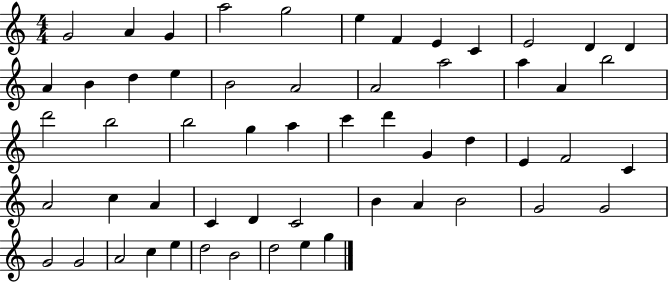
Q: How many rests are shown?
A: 0